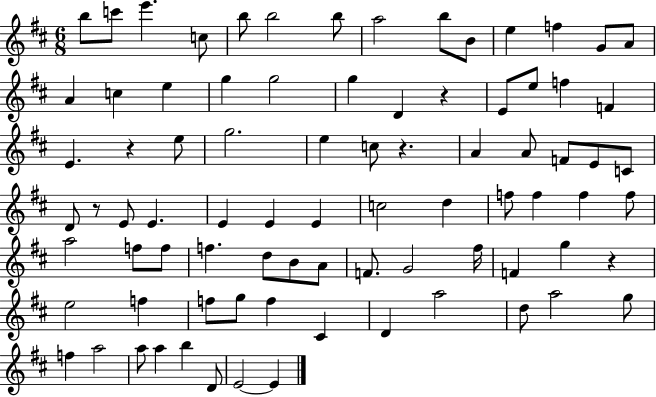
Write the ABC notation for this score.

X:1
T:
M:6/8
L:1/8
K:D
b =c' e'3 =c | b b4 b | a4 b B | e2 =f2 G A |
A2 =c2 e2 | g2 g4 | g2 D2 z2 | E e =f2 =F2 |
E3 z2 e | g6 | e2 =c z3 | A2 A =F E =C |
D z E E3 | E2 E2 E2 | =c4 d2 | =f =f2 =f2 =f |
a4 =f =f | =f3 d B A | =F3/2 G4 ^f/2 | =F2 g2 z2 |
e4 =f2 | =f g =f2 C2 | D2 a4 | d a4 g |
=f2 a4 | a a2 b2 D | E4- E2 |]